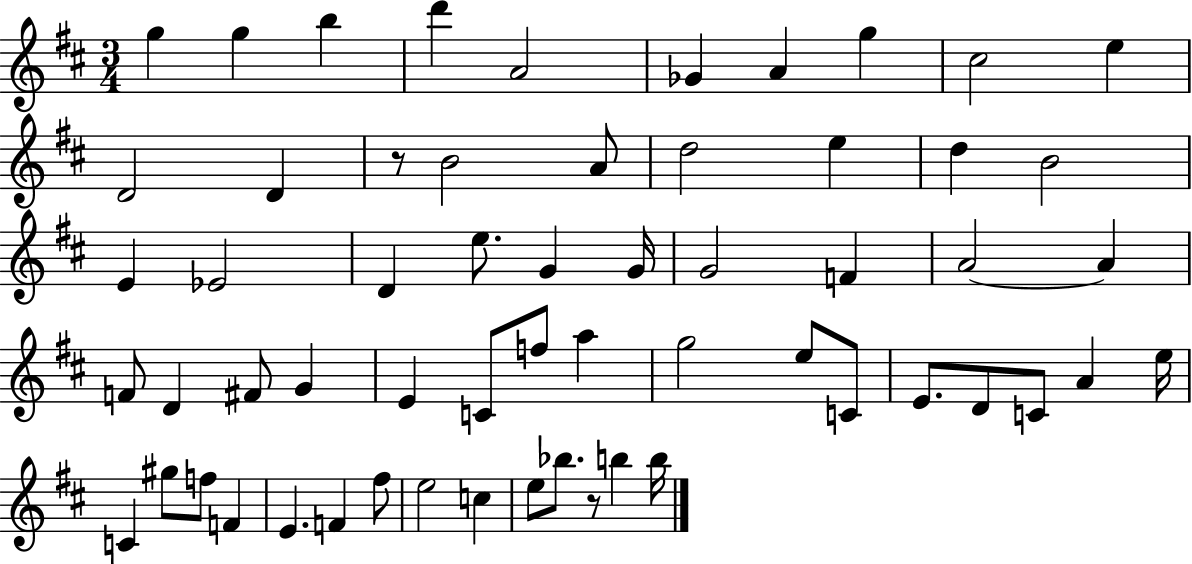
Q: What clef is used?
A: treble